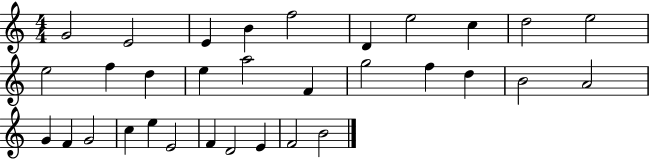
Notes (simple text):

G4/h E4/h E4/q B4/q F5/h D4/q E5/h C5/q D5/h E5/h E5/h F5/q D5/q E5/q A5/h F4/q G5/h F5/q D5/q B4/h A4/h G4/q F4/q G4/h C5/q E5/q E4/h F4/q D4/h E4/q F4/h B4/h